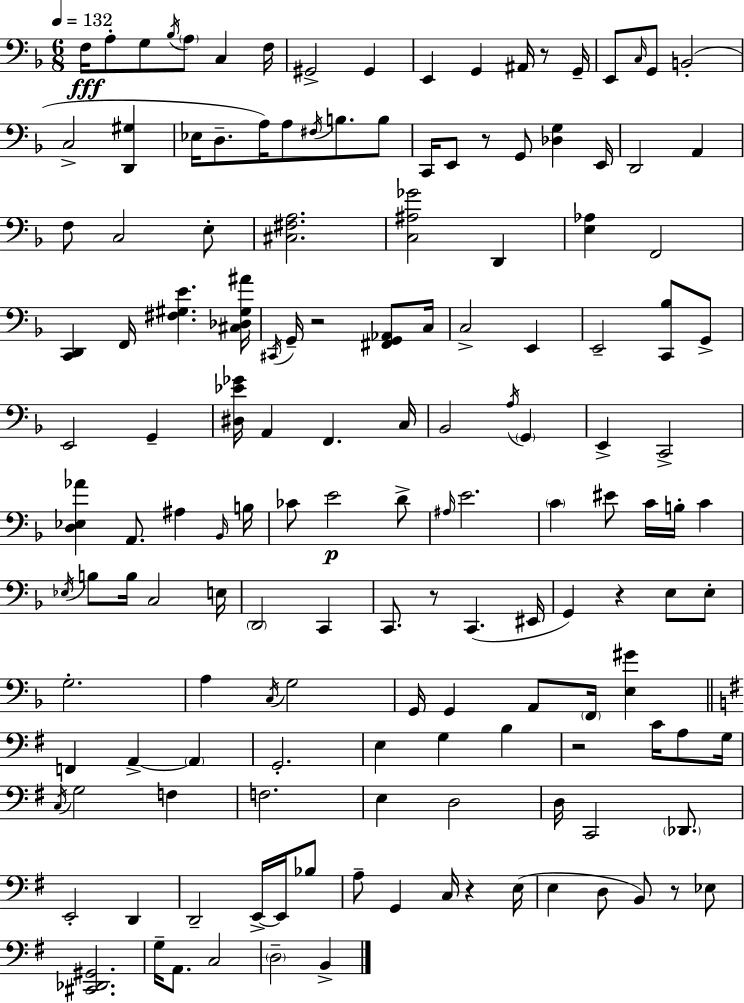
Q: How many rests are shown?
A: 8